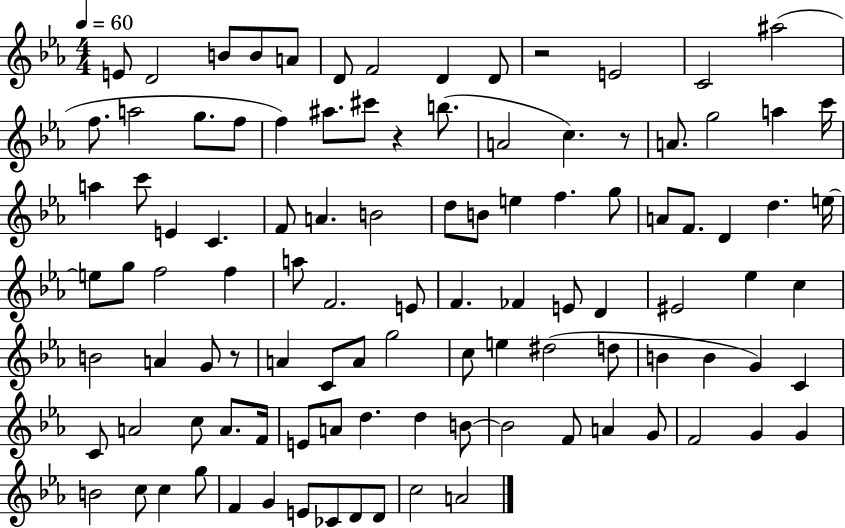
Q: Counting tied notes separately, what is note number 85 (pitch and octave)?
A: A4